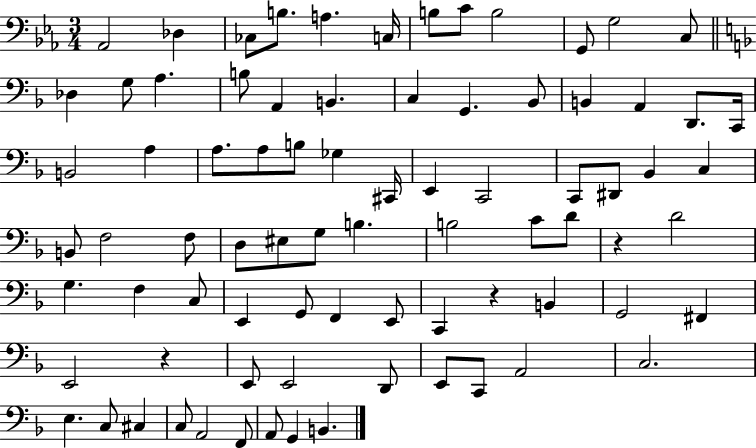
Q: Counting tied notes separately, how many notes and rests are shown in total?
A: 80